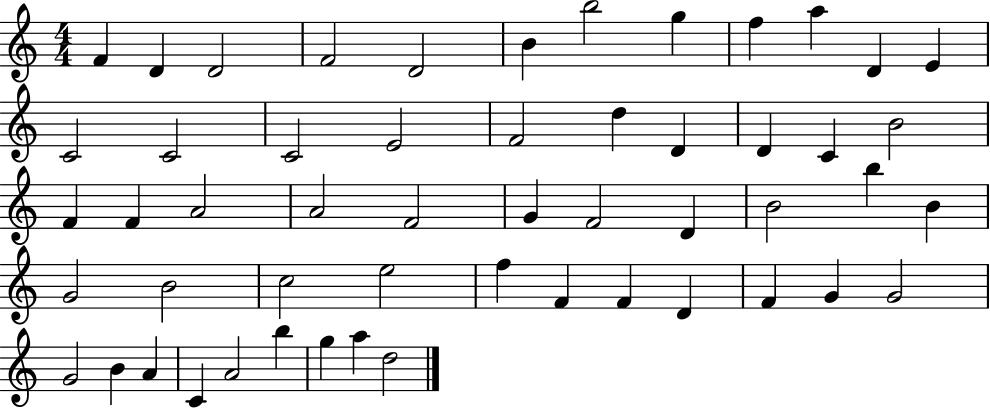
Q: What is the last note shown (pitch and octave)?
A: D5